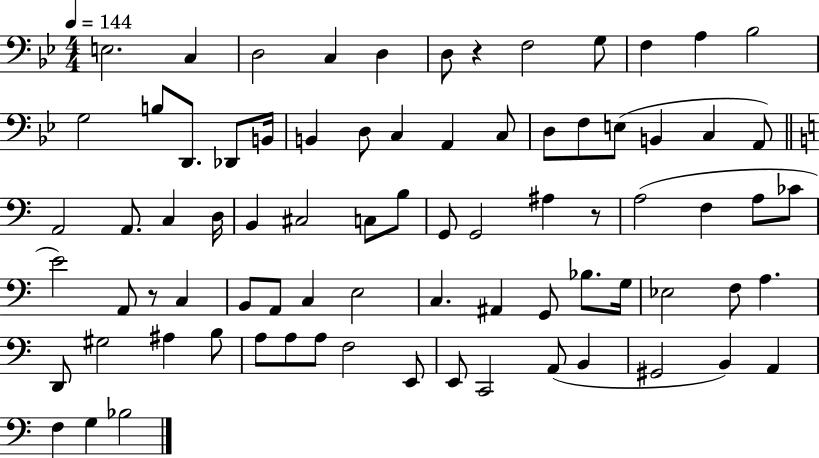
E3/h. C3/q D3/h C3/q D3/q D3/e R/q F3/h G3/e F3/q A3/q Bb3/h G3/h B3/e D2/e. Db2/e B2/s B2/q D3/e C3/q A2/q C3/e D3/e F3/e E3/e B2/q C3/q A2/e A2/h A2/e. C3/q D3/s B2/q C#3/h C3/e B3/e G2/e G2/h A#3/q R/e A3/h F3/q A3/e Cb4/e E4/h A2/e R/e C3/q B2/e A2/e C3/q E3/h C3/q. A#2/q G2/e Bb3/e. G3/s Eb3/h F3/e A3/q. D2/e G#3/h A#3/q B3/e A3/e A3/e A3/e F3/h E2/e E2/e C2/h A2/e B2/q G#2/h B2/q A2/q F3/q G3/q Bb3/h